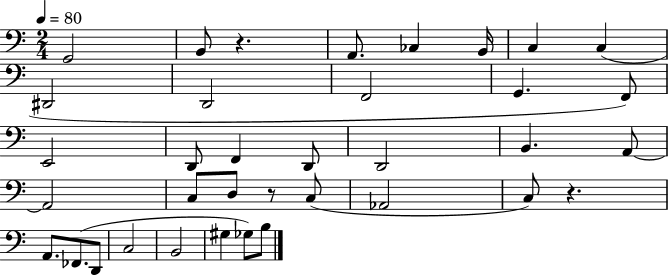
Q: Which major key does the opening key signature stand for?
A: C major